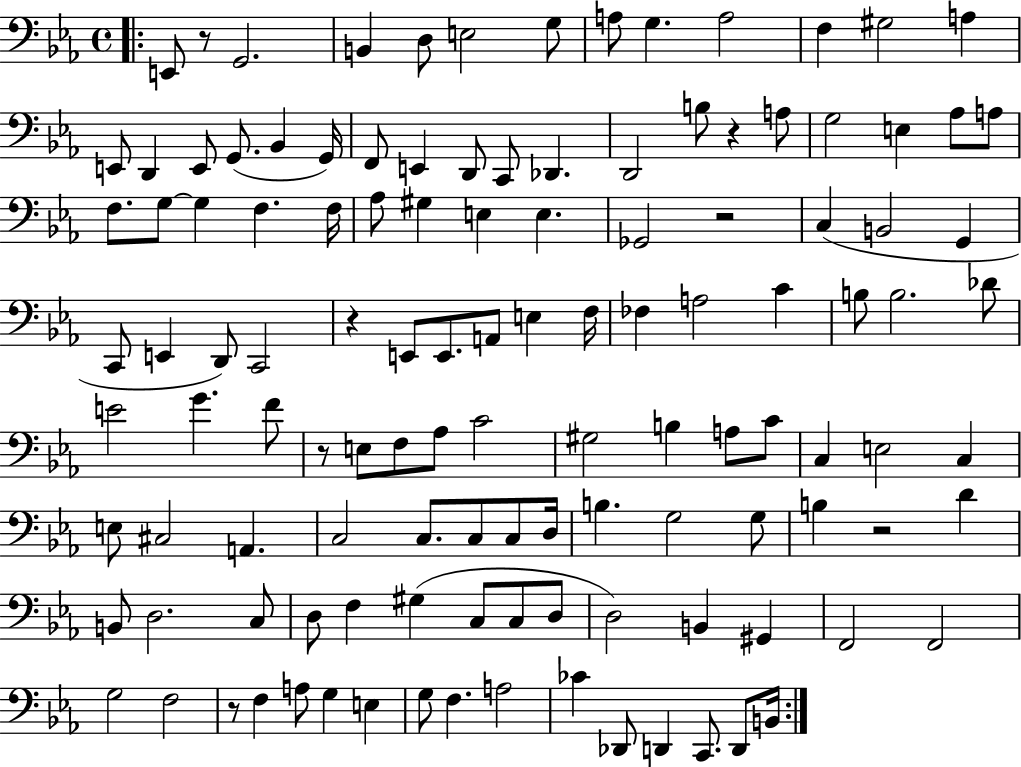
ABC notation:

X:1
T:
M:C
L:1/8
K:Eb clef=bass
|: =E,, z G,,6 | =B,,2 D, =E,4 G, | =A, G,3 =A,4 | F,2 ^G,4 =A,2 |
=E,, D,,2 =E,, (G,,3/2 B,,2 G,,/2) | F,, =E,,2 D,, C,, _D,,3 | D,,4 =B, z2 =A, | G,4 =E,2 A, =A, |
F,3/2 G,- G,2 F,3 F,/2 | A, ^G,2 =E,2 =E,3 | _G,,4 z4 | (C,2 =B,,4 G,,2 |
C,, =E,,2 D,,) C,,4 | z2 =E,, =E,,3/2 =A,, =E,2 F,/2 | _F,2 =A,4 C2 | =B, =B,6 _D |
=E4 G3 F | z =E, F, A, C4 | ^G,4 =B,2 =A, C | C,2 =E,4 C,2 |
=E, ^C,4 =A,,3 | C,4 C,3/2 C, C, D,/2 | =B,3 G,4 G, | =B,2 z4 D2 |
=B,, D,6 C, | D, F,2 (^G,2 C, C, D, | D,4) =B,,2 ^G,,2 | F,,4 F,,4 |
G,4 F,4 | z F,2 =A, G,2 =E,2 | G, F,3 =A,4 | _C2 _D,, =D,,2 =C,,3/2 =D,, =B,,/2 :|